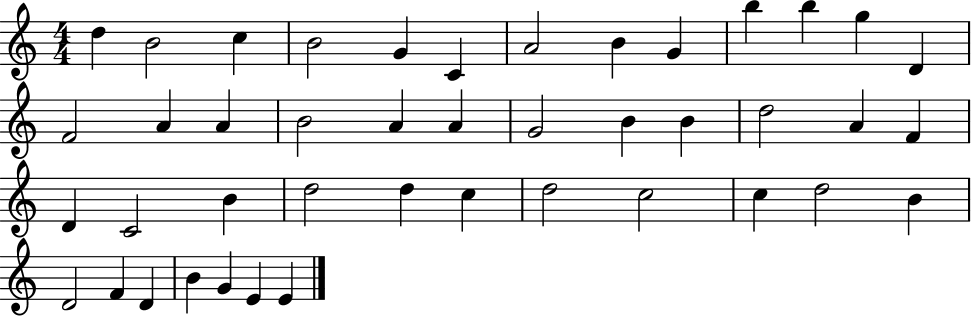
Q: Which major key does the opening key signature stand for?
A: C major